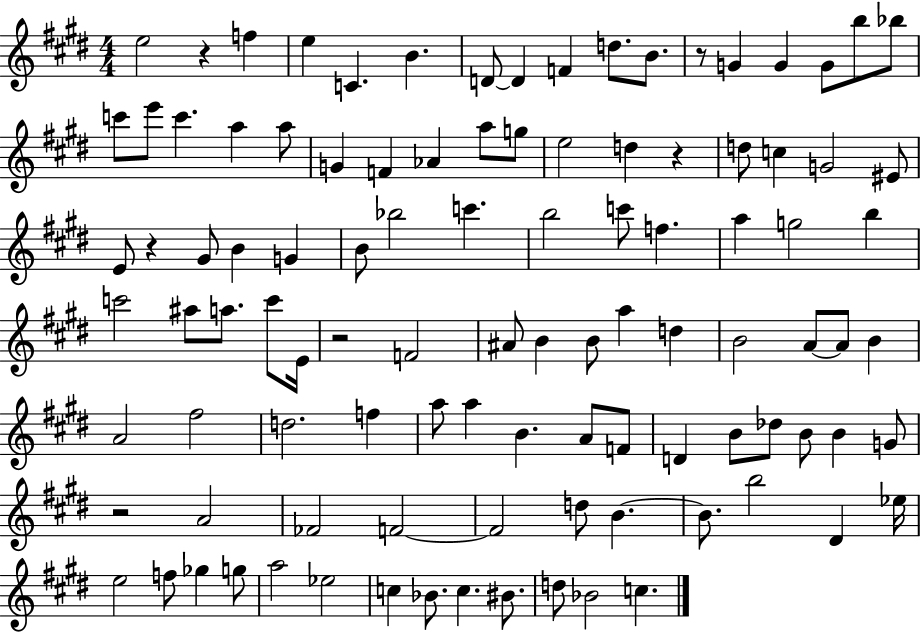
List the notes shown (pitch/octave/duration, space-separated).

E5/h R/q F5/q E5/q C4/q. B4/q. D4/e D4/q F4/q D5/e. B4/e. R/e G4/q G4/q G4/e B5/e Bb5/e C6/e E6/e C6/q. A5/q A5/e G4/q F4/q Ab4/q A5/e G5/e E5/h D5/q R/q D5/e C5/q G4/h E#4/e E4/e R/q G#4/e B4/q G4/q B4/e Bb5/h C6/q. B5/h C6/e F5/q. A5/q G5/h B5/q C6/h A#5/e A5/e. C6/e E4/s R/h F4/h A#4/e B4/q B4/e A5/q D5/q B4/h A4/e A4/e B4/q A4/h F#5/h D5/h. F5/q A5/e A5/q B4/q. A4/e F4/e D4/q B4/e Db5/e B4/e B4/q G4/e R/h A4/h Fb4/h F4/h F4/h D5/e B4/q. B4/e. B5/h D#4/q Eb5/s E5/h F5/e Gb5/q G5/e A5/h Eb5/h C5/q Bb4/e. C5/q. B#4/e. D5/e Bb4/h C5/q.